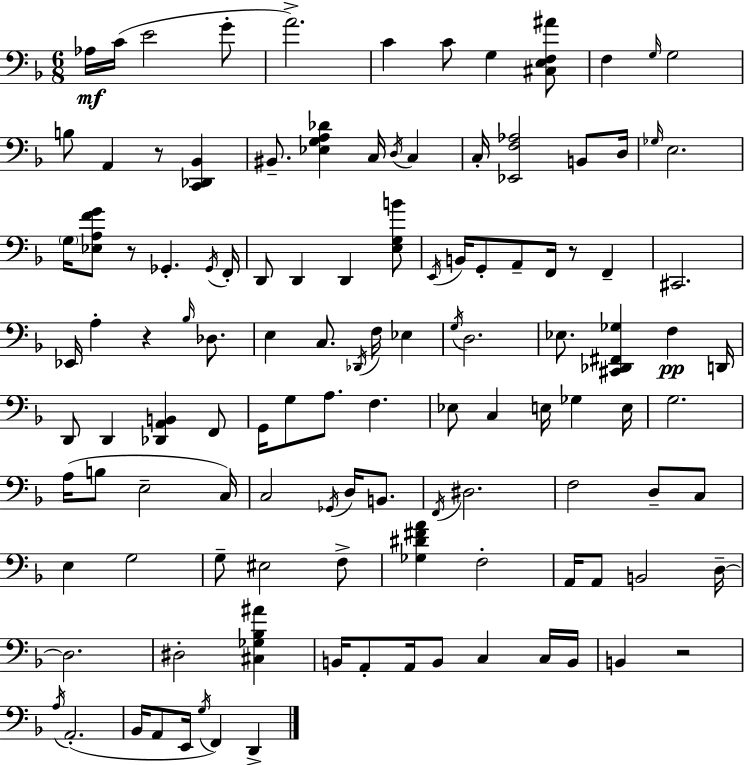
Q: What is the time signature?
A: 6/8